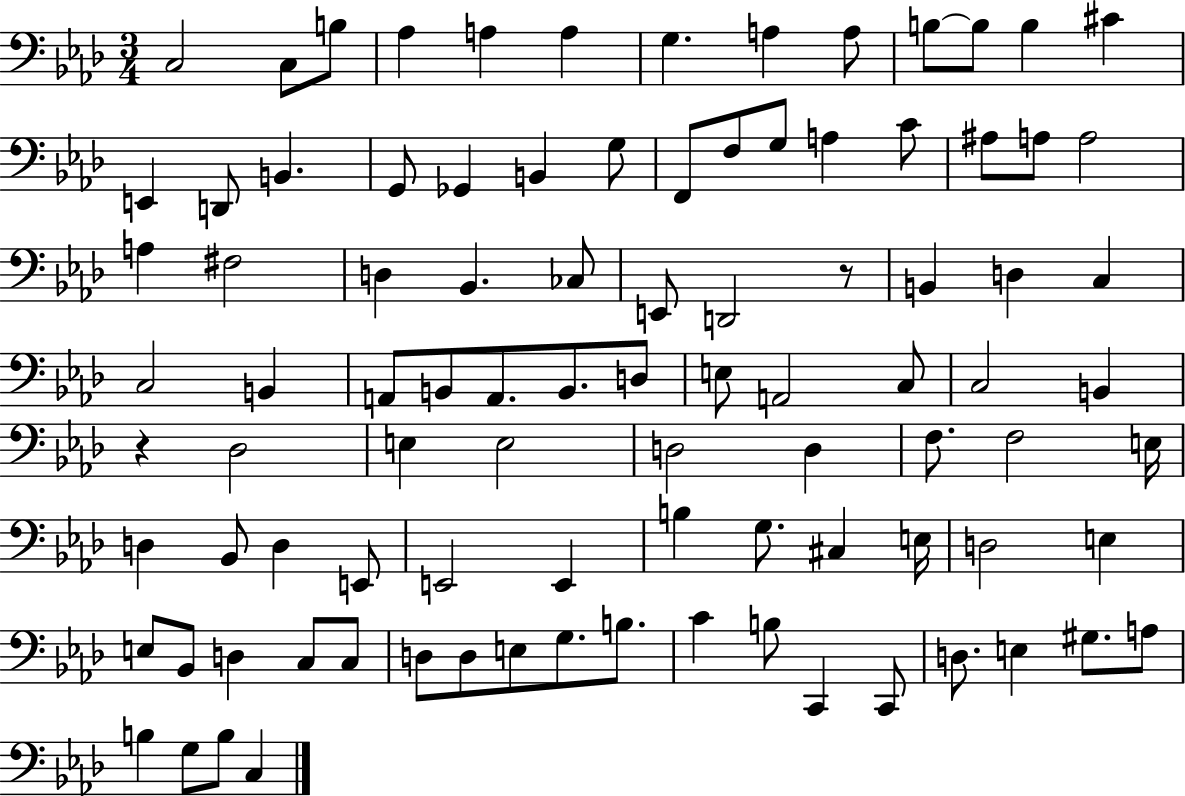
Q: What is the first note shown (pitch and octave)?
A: C3